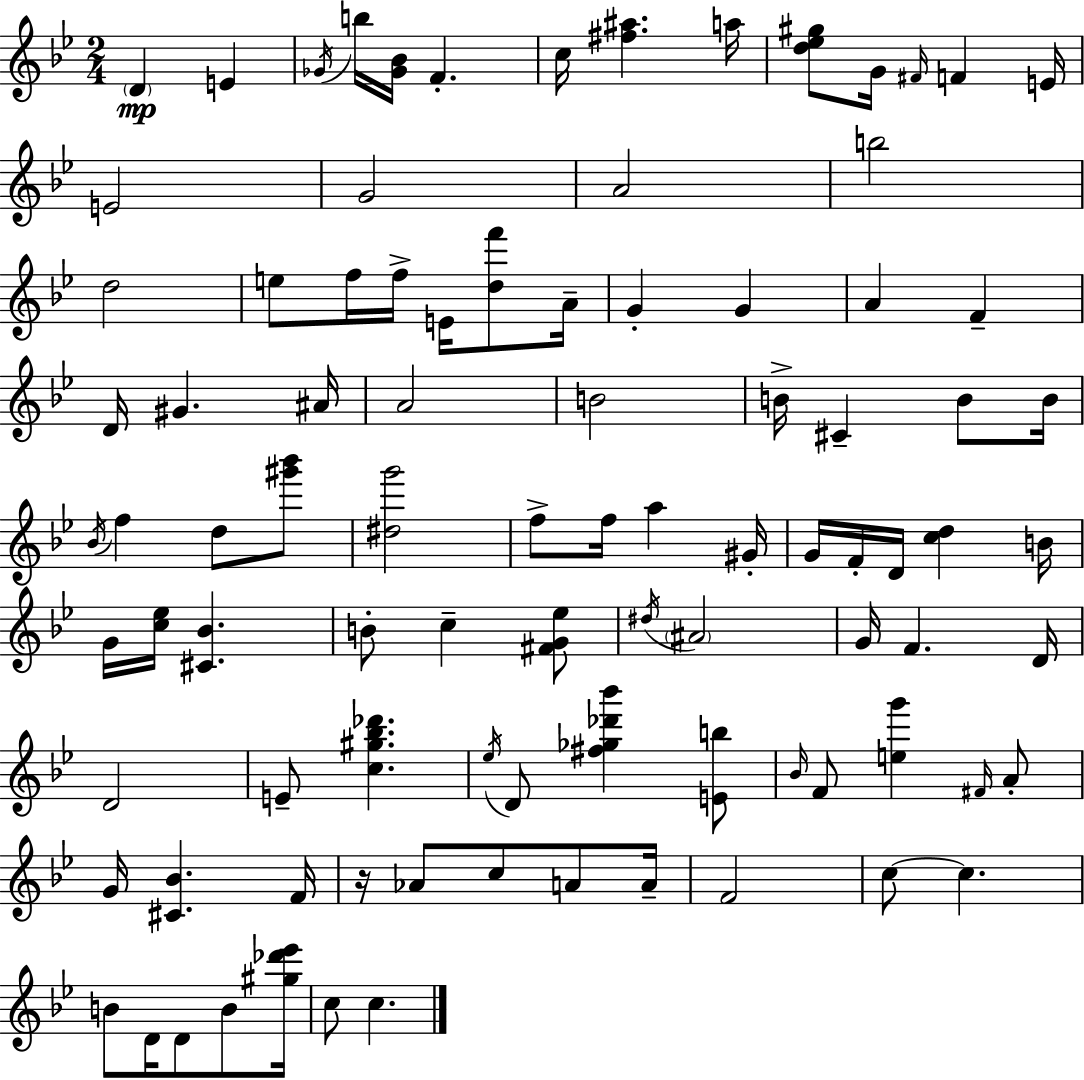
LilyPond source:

{
  \clef treble
  \numericTimeSignature
  \time 2/4
  \key g \minor
  \parenthesize d'4\mp e'4 | \acciaccatura { ges'16 } b''16 <ges' bes'>16 f'4.-. | c''16 <fis'' ais''>4. a''16 | <d'' ees'' gis''>8 g'16 \grace { fis'16 } f'4 e'16 | \break e'2 | g'2 | a'2 | b''2 | \break d''2 | e''8 f''16 f''16-> e'16 <d'' f'''>8 a'16-- | g'4-. g'4 | a'4 f'4-- | \break d'16 gis'4. ais'16 | a'2 | b'2 | b'16-> cis'4-- b'8 b'16 | \break \acciaccatura { bes'16 } f''4 d''8 <gis''' bes'''>8 | <dis'' g'''>2 | f''8-> f''16 a''4 gis'16-. | g'16 f'16-. d'16 <c'' d''>4 b'16 | \break g'16 <c'' ees''>16 <cis' bes'>4. | b'8-. c''4-- <fis' g' ees''>8 | \acciaccatura { dis''16 } \parenthesize ais'2 | g'16 f'4. d'16 | \break d'2 | e'8-- <c'' gis'' bes'' des'''>4. | \acciaccatura { ees''16 } d'8 <fis'' ges'' des''' bes'''>4 <e' b''>8 | \grace { bes'16 } f'8 <e'' g'''>4 \grace { fis'16 } a'8-. | \break g'16 <cis' bes'>4. f'16 | r16 aes'8 c''8 a'8 a'16-- | f'2 | c''8~ c''4. | \break b'8 d'16 d'8 b'8 <gis'' des''' ees'''>16 | c''8 c''4. | \bar "|."
}